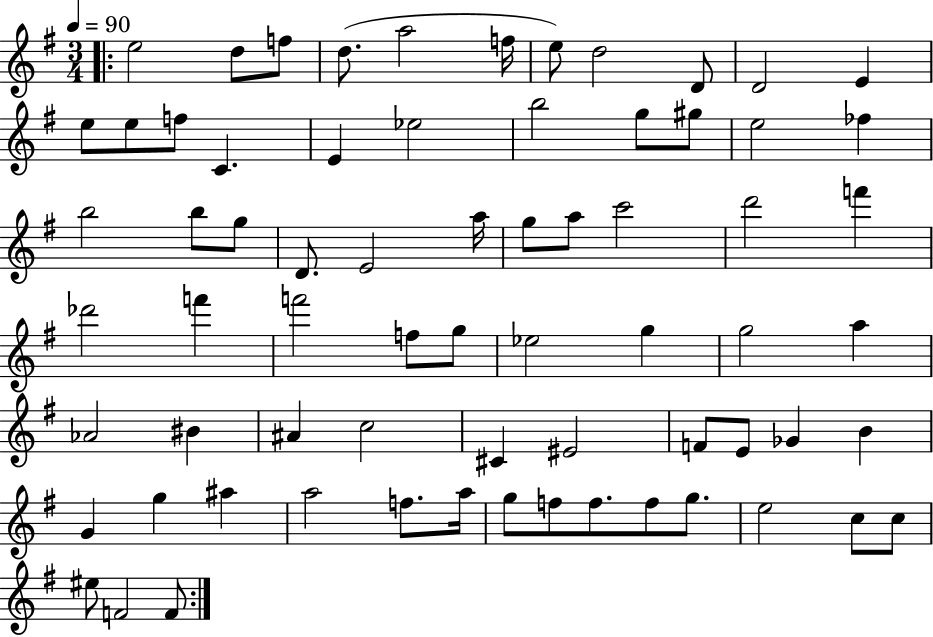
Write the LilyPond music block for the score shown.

{
  \clef treble
  \numericTimeSignature
  \time 3/4
  \key g \major
  \tempo 4 = 90
  \repeat volta 2 { \bar ".|:" e''2 d''8 f''8 | d''8.( a''2 f''16 | e''8) d''2 d'8 | d'2 e'4 | \break e''8 e''8 f''8 c'4. | e'4 ees''2 | b''2 g''8 gis''8 | e''2 fes''4 | \break b''2 b''8 g''8 | d'8. e'2 a''16 | g''8 a''8 c'''2 | d'''2 f'''4 | \break des'''2 f'''4 | f'''2 f''8 g''8 | ees''2 g''4 | g''2 a''4 | \break aes'2 bis'4 | ais'4 c''2 | cis'4 eis'2 | f'8 e'8 ges'4 b'4 | \break g'4 g''4 ais''4 | a''2 f''8. a''16 | g''8 f''8 f''8. f''8 g''8. | e''2 c''8 c''8 | \break eis''8 f'2 f'8 | }
}